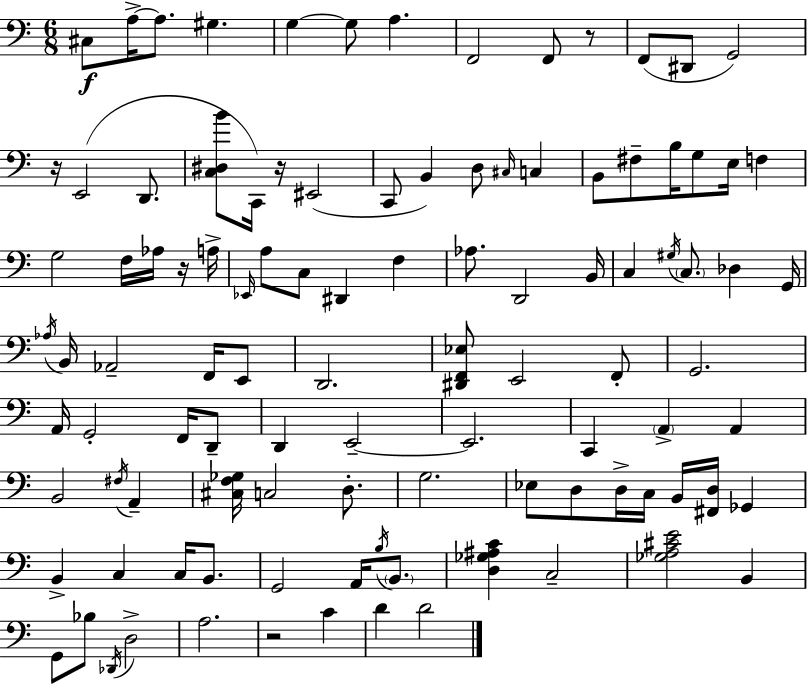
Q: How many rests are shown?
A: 5